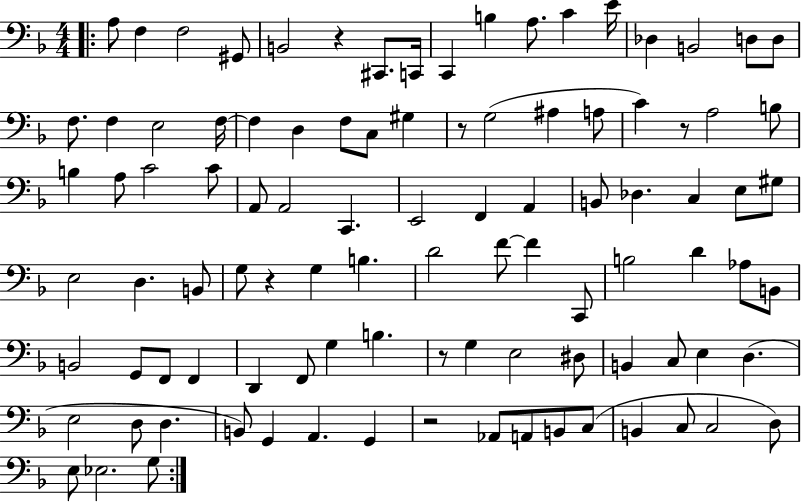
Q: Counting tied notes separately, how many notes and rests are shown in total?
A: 99